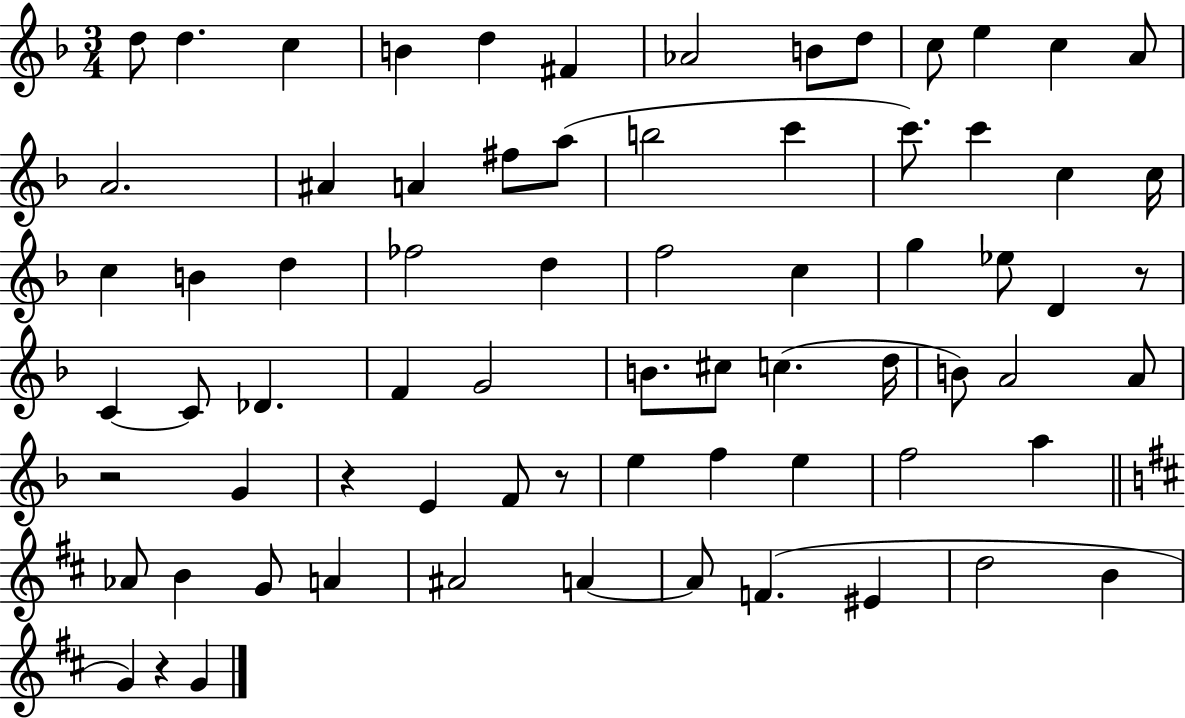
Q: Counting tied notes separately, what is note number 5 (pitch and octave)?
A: D5